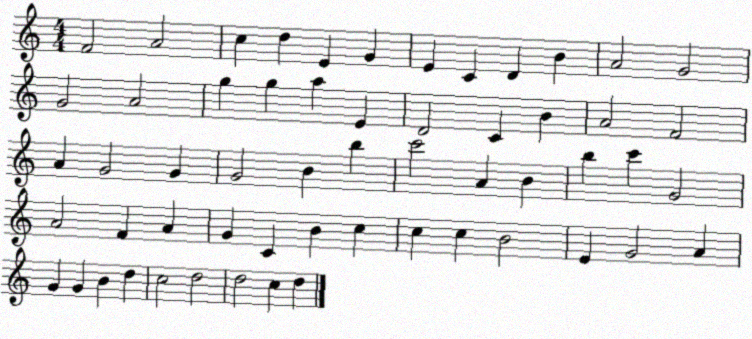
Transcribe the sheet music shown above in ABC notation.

X:1
T:
M:4/4
L:1/8
K:C
F4 A4 | c2 d2 E2 G2 | E2 C2 D2 B2 | A4 G4 |
G4 A4 | g2 g2 a2 E2 | D4 C2 B2 | A4 F4 |
A2 G4 G2 | G4 B2 b2 | c'4 A2 B2 | b2 c'2 G4 |
A4 F2 A2 | G2 C2 B2 c2 | c2 c2 B4 | E2 G4 A2 |
G2 G2 B2 d2 | c4 d4 | d4 c2 d2 |]